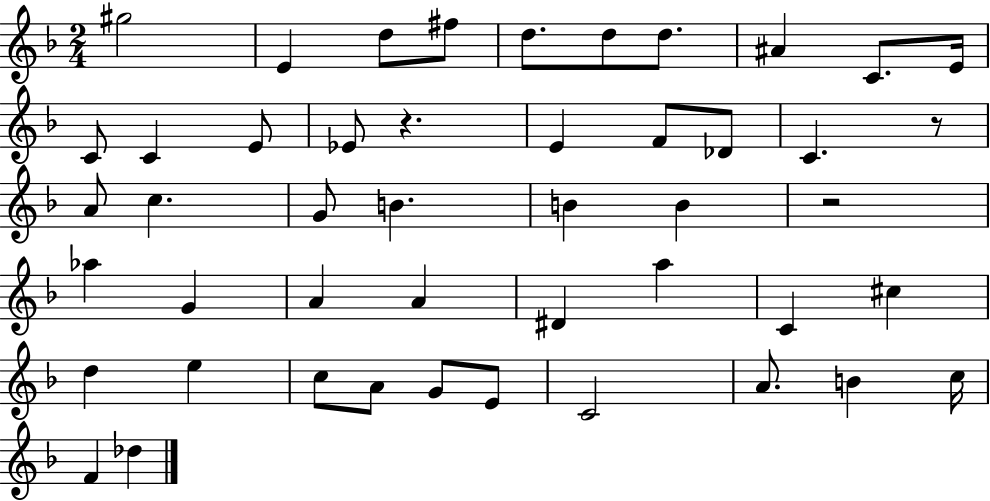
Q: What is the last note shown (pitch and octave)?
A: Db5